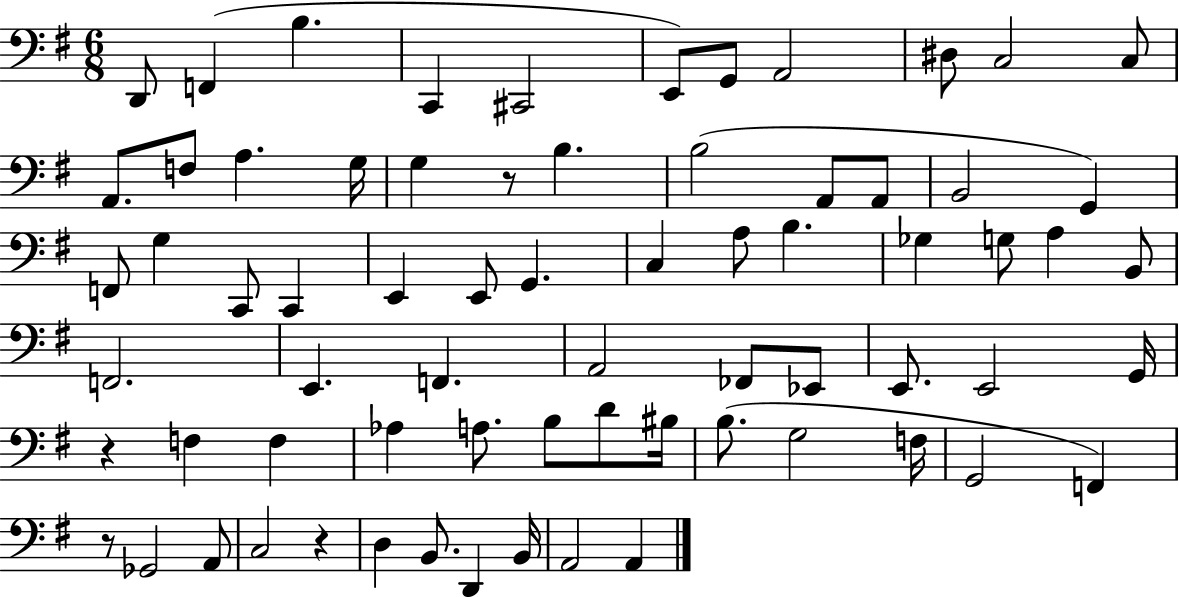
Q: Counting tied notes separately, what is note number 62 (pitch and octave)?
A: B2